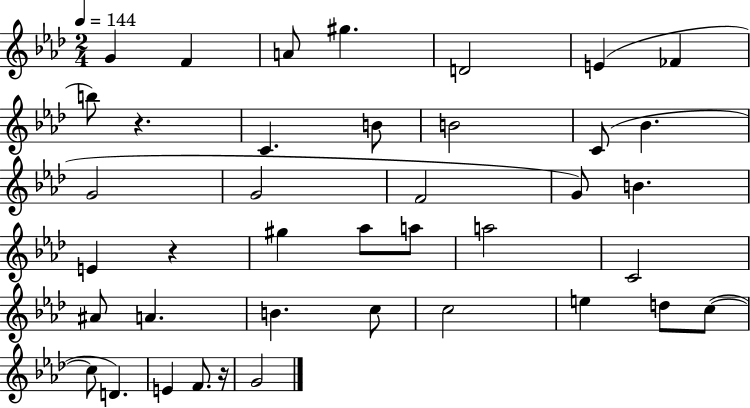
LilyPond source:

{
  \clef treble
  \numericTimeSignature
  \time 2/4
  \key aes \major
  \tempo 4 = 144
  g'4 f'4 | a'8 gis''4. | d'2 | e'4( fes'4 | \break b''8) r4. | c'4. b'8 | b'2 | c'8( bes'4. | \break g'2 | g'2 | f'2 | g'8) b'4. | \break e'4 r4 | gis''4 aes''8 a''8 | a''2 | c'2 | \break ais'8 a'4. | b'4. c''8 | c''2 | e''4 d''8 c''8~( | \break c''8 d'4.) | e'4 f'8. r16 | g'2 | \bar "|."
}